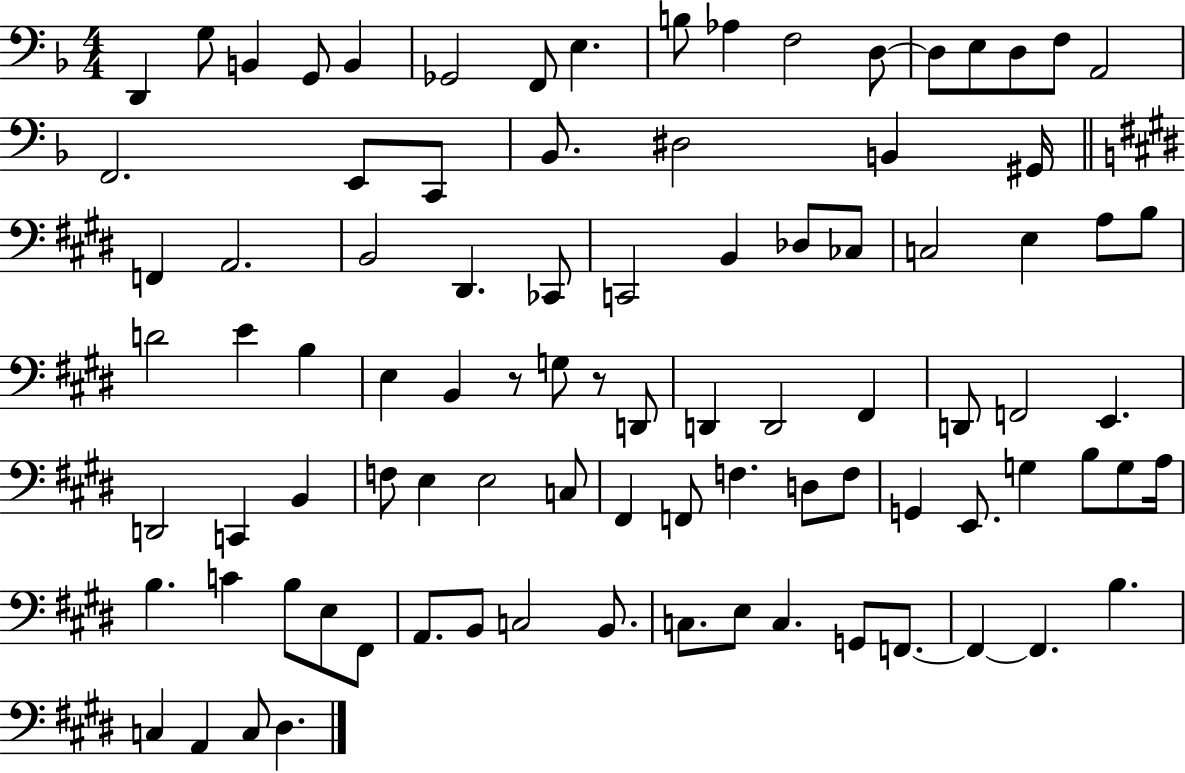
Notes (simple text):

D2/q G3/e B2/q G2/e B2/q Gb2/h F2/e E3/q. B3/e Ab3/q F3/h D3/e D3/e E3/e D3/e F3/e A2/h F2/h. E2/e C2/e Bb2/e. D#3/h B2/q G#2/s F2/q A2/h. B2/h D#2/q. Cb2/e C2/h B2/q Db3/e Cb3/e C3/h E3/q A3/e B3/e D4/h E4/q B3/q E3/q B2/q R/e G3/e R/e D2/e D2/q D2/h F#2/q D2/e F2/h E2/q. D2/h C2/q B2/q F3/e E3/q E3/h C3/e F#2/q F2/e F3/q. D3/e F3/e G2/q E2/e. G3/q B3/e G3/e A3/s B3/q. C4/q B3/e E3/e F#2/e A2/e. B2/e C3/h B2/e. C3/e. E3/e C3/q. G2/e F2/e. F2/q F2/q. B3/q. C3/q A2/q C3/e D#3/q.